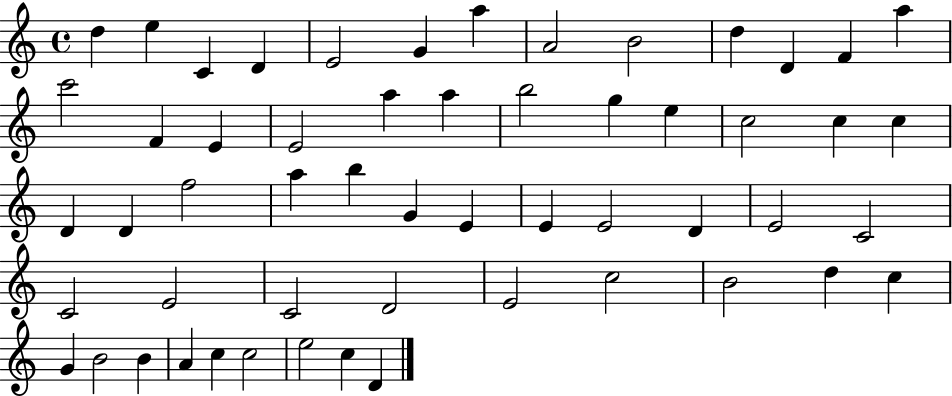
D5/q E5/q C4/q D4/q E4/h G4/q A5/q A4/h B4/h D5/q D4/q F4/q A5/q C6/h F4/q E4/q E4/h A5/q A5/q B5/h G5/q E5/q C5/h C5/q C5/q D4/q D4/q F5/h A5/q B5/q G4/q E4/q E4/q E4/h D4/q E4/h C4/h C4/h E4/h C4/h D4/h E4/h C5/h B4/h D5/q C5/q G4/q B4/h B4/q A4/q C5/q C5/h E5/h C5/q D4/q